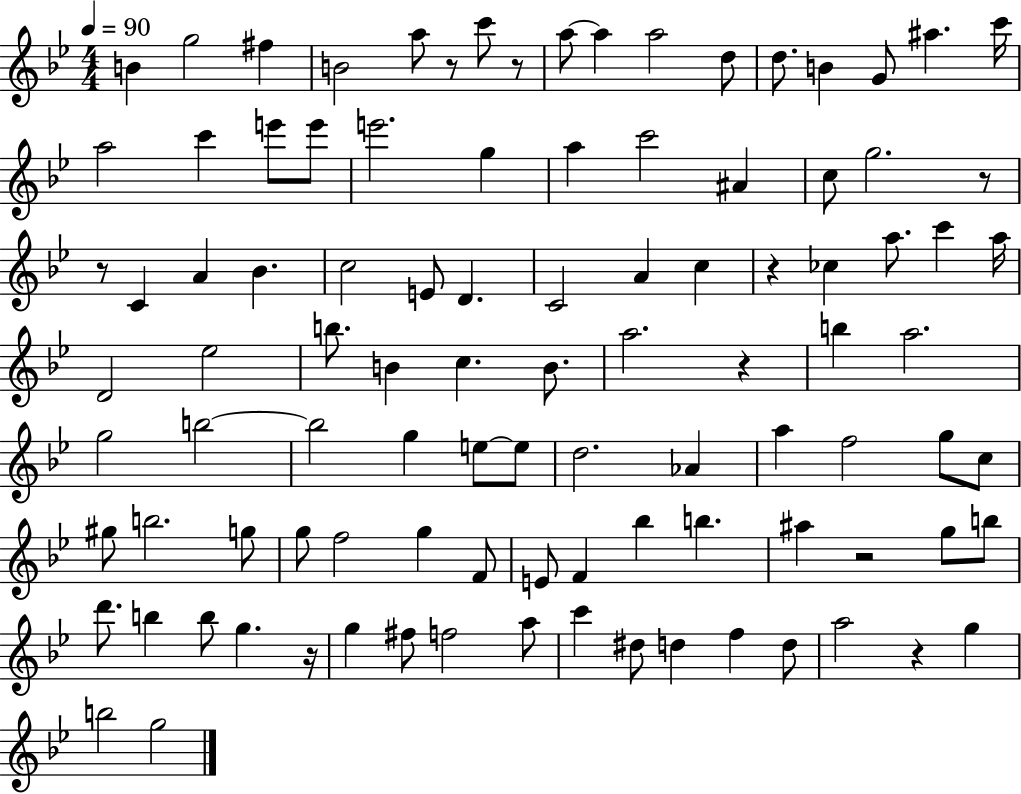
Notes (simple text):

B4/q G5/h F#5/q B4/h A5/e R/e C6/e R/e A5/e A5/q A5/h D5/e D5/e. B4/q G4/e A#5/q. C6/s A5/h C6/q E6/e E6/e E6/h. G5/q A5/q C6/h A#4/q C5/e G5/h. R/e R/e C4/q A4/q Bb4/q. C5/h E4/e D4/q. C4/h A4/q C5/q R/q Cb5/q A5/e. C6/q A5/s D4/h Eb5/h B5/e. B4/q C5/q. B4/e. A5/h. R/q B5/q A5/h. G5/h B5/h B5/h G5/q E5/e E5/e D5/h. Ab4/q A5/q F5/h G5/e C5/e G#5/e B5/h. G5/e G5/e F5/h G5/q F4/e E4/e F4/q Bb5/q B5/q. A#5/q R/h G5/e B5/e D6/e. B5/q B5/e G5/q. R/s G5/q F#5/e F5/h A5/e C6/q D#5/e D5/q F5/q D5/e A5/h R/q G5/q B5/h G5/h